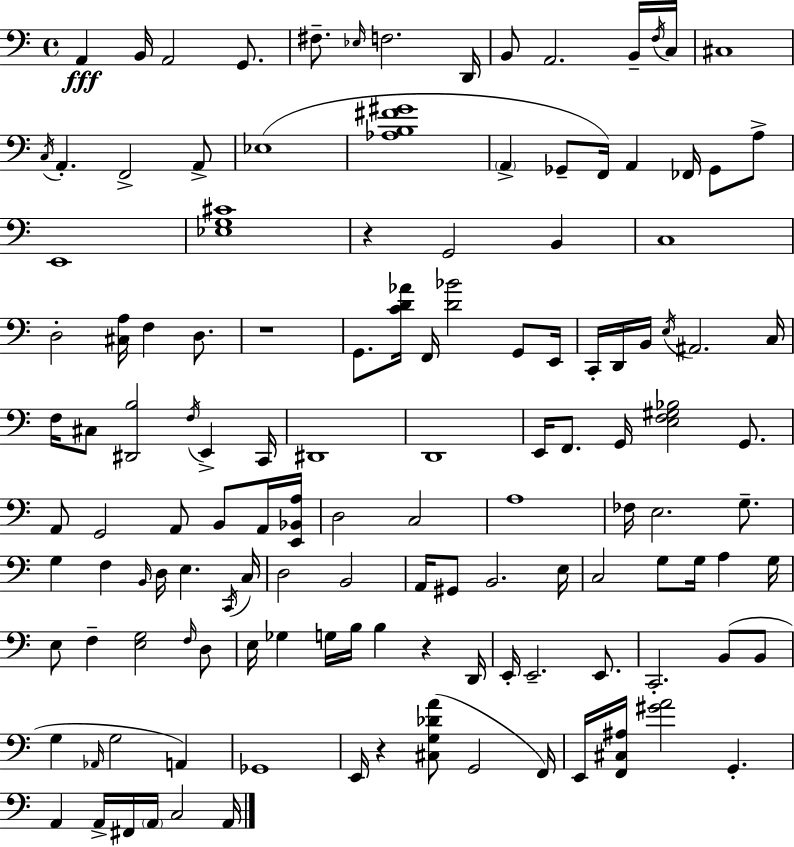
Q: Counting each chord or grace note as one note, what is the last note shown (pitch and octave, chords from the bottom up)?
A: A2